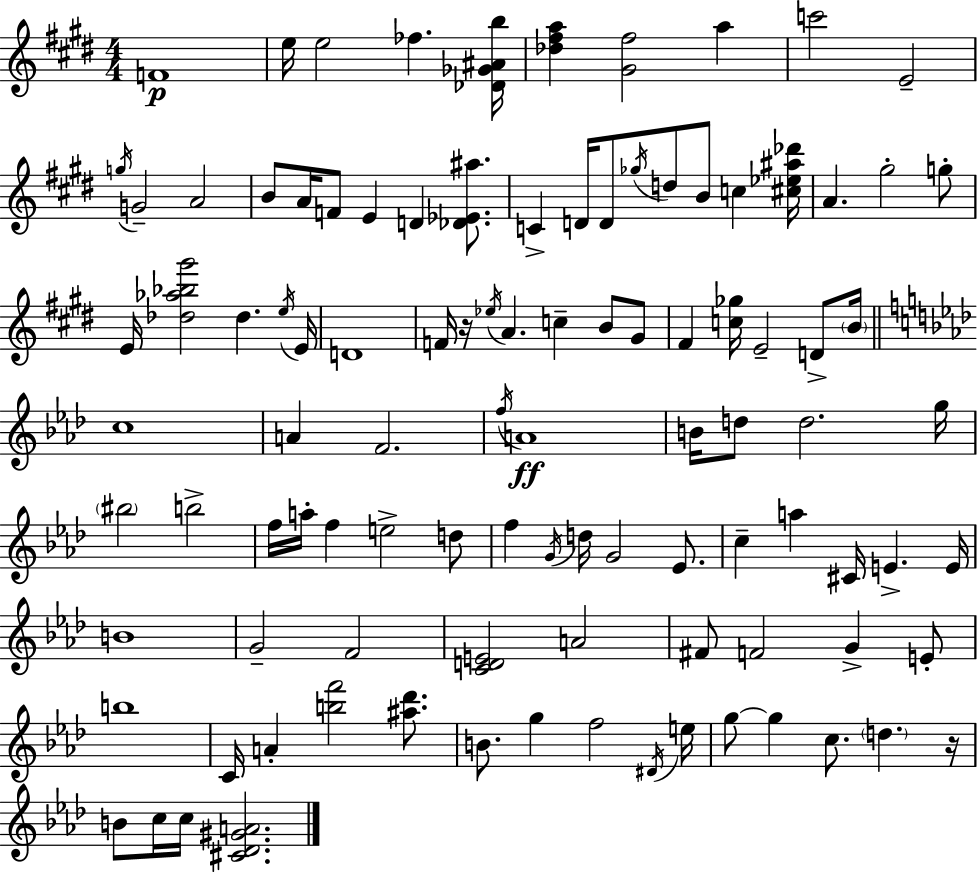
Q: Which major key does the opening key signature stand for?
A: E major